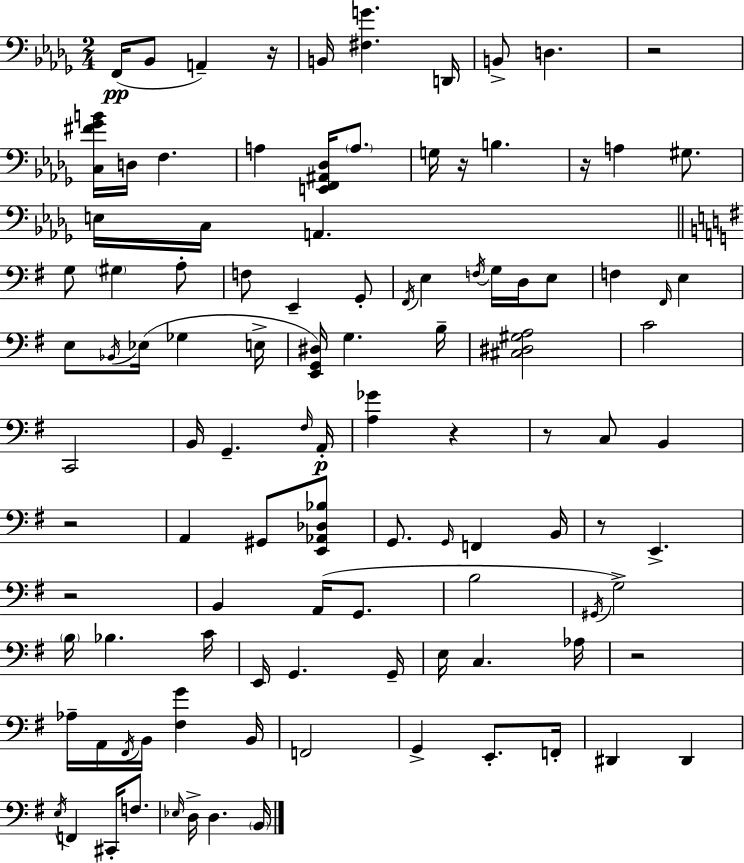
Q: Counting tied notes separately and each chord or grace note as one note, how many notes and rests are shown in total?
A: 107